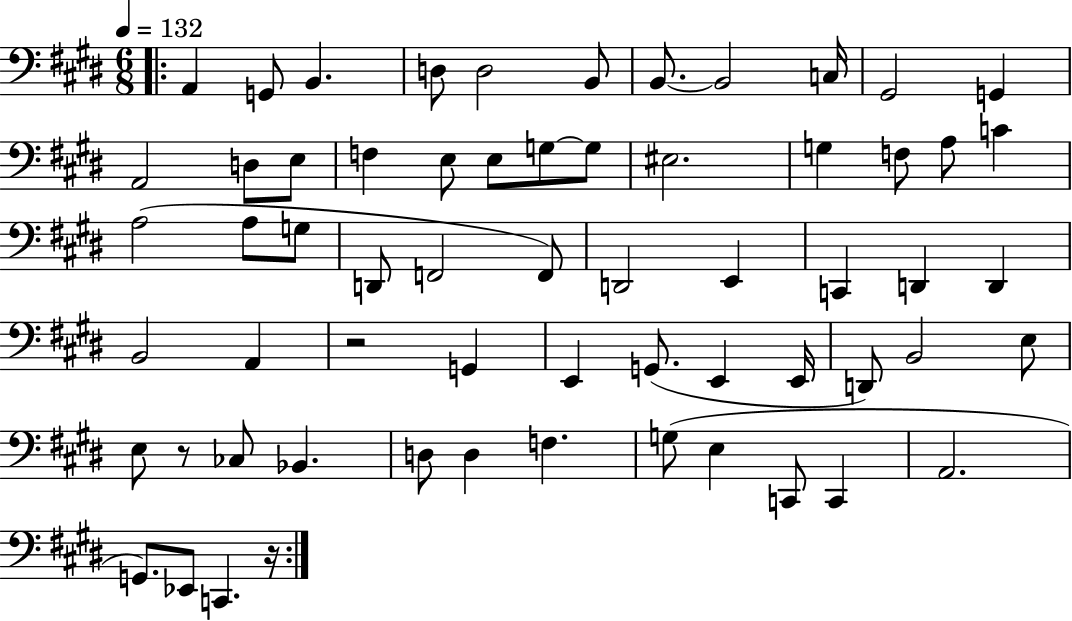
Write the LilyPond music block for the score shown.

{
  \clef bass
  \numericTimeSignature
  \time 6/8
  \key e \major
  \tempo 4 = 132
  \repeat volta 2 { \bar ".|:" a,4 g,8 b,4. | d8 d2 b,8 | b,8.~ b,2 c16 | gis,2 g,4 | \break a,2 d8 e8 | f4 e8 e8 g8~ g8 | eis2. | g4 f8 a8 c'4 | \break a2( a8 g8 | d,8 f,2 f,8) | d,2 e,4 | c,4 d,4 d,4 | \break b,2 a,4 | r2 g,4 | e,4 g,8.( e,4 e,16 | d,8) b,2 e8 | \break e8 r8 ces8 bes,4. | d8 d4 f4. | g8( e4 c,8 c,4 | a,2. | \break g,8.) ees,8 c,4. r16 | }
}